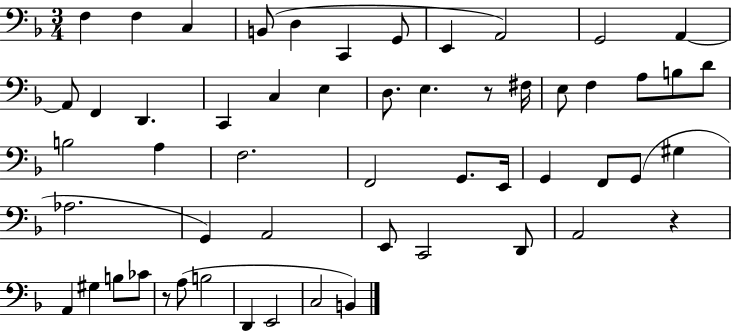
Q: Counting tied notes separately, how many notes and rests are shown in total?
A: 55